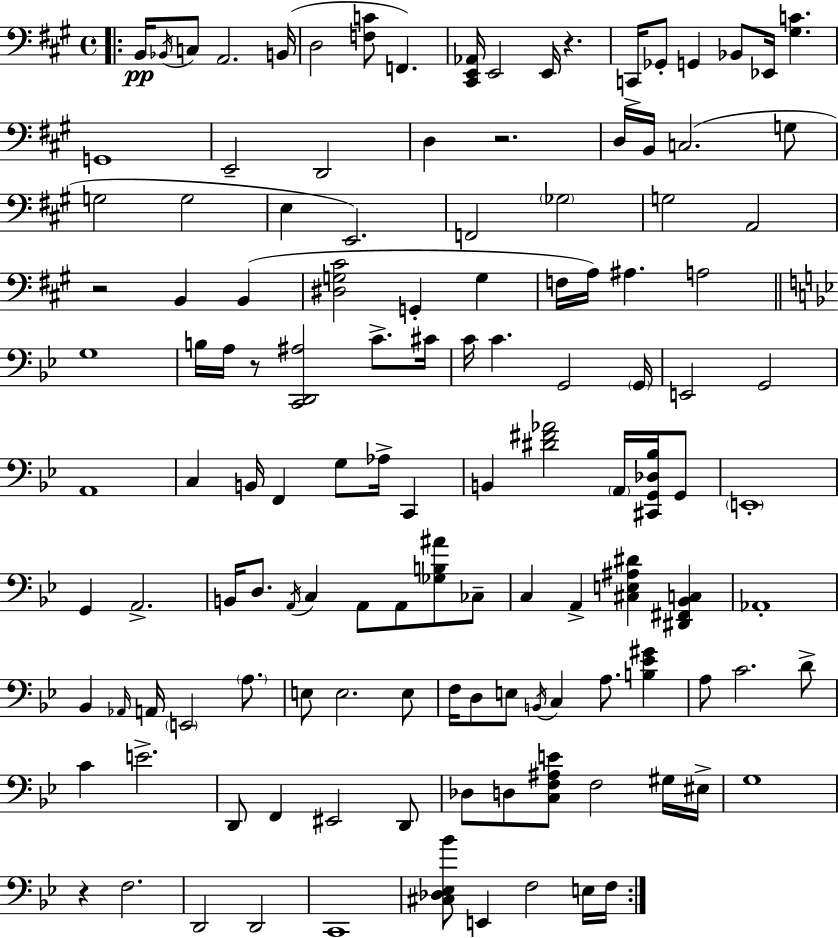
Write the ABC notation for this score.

X:1
T:
M:C
L:1/8
K:A clef=bass
|: !pp!B,,/2 {/_B,,/2} =C, A,,6 (=B,,/2 | D,4 [=F,=C] =F,,3) | [C,,E,,_A,,]/2 E,,4 E,,/2 z3 | !accent!=C,,/2 ._G,, =G,,2 _B,, _E,,/2 [^G,=C]3 |
=G,,8 | !tenuto!E,,4 D,,4 | D,2 z6 | D,/2 B,,/2 (=C,6 =G, |
=G,4 =G,4 | E,2 E,,6) | =F,,4 _G,4 | =G,4 A,,4 |
z4 B,,2 (B,,2 | [^D,=G,C]4 .=G,,2 =G,2 | =F,/2 A,/2) ^A,3 =A,4 ||
K:Gm clef=bass
G,8 | =B,/2 A,/2 z [C,,D,,^A,]4 !accent!C3/2 ^C/2 | C/2 C3 G,,4 G,,/2 | =E,,4 G,,4 |
A,,8 | C,2 =B,,/2 F,,2 G, !accent!_A,/2 C,,2 | =B,,2 [^D^F_A]4 =A,,/2 [^C,,G,,_D,_B,]/2 G,, | .=E,,8 |
G,,2 !accent!A,,6 | =B,,/2 D,3/2 {/A,,/2} C,2 A,, A,, [_G,=B,^A] !tenuto!_C, | C,2 !accent!A,,2 [^C,=E,^A,^D]2 [^D,,^F,,B,,=C,]2 | ._A,,8 |
B,,2 {_A,,/2} =A,,/2 =E,,4 =A,3/2 | =E, =E,6 =E, | F,/2 D, =E, {/=B,,/2} C,2 A,3/2 [=B,_E^G]2 | A, C6 !accent!D |
C2 !accent!=E6 | D,, F,,2 ^E,,4 D,, | _D, =D, [C,F,^A,=E] F,4 ^G,/2 !accent!^E,/2 | G,8 |
z2 F,6 | D,,4 D,,4 | C,,8 | [^C,_D,E,B] =E,,2 F,4 =E,/2 F,/2 :|